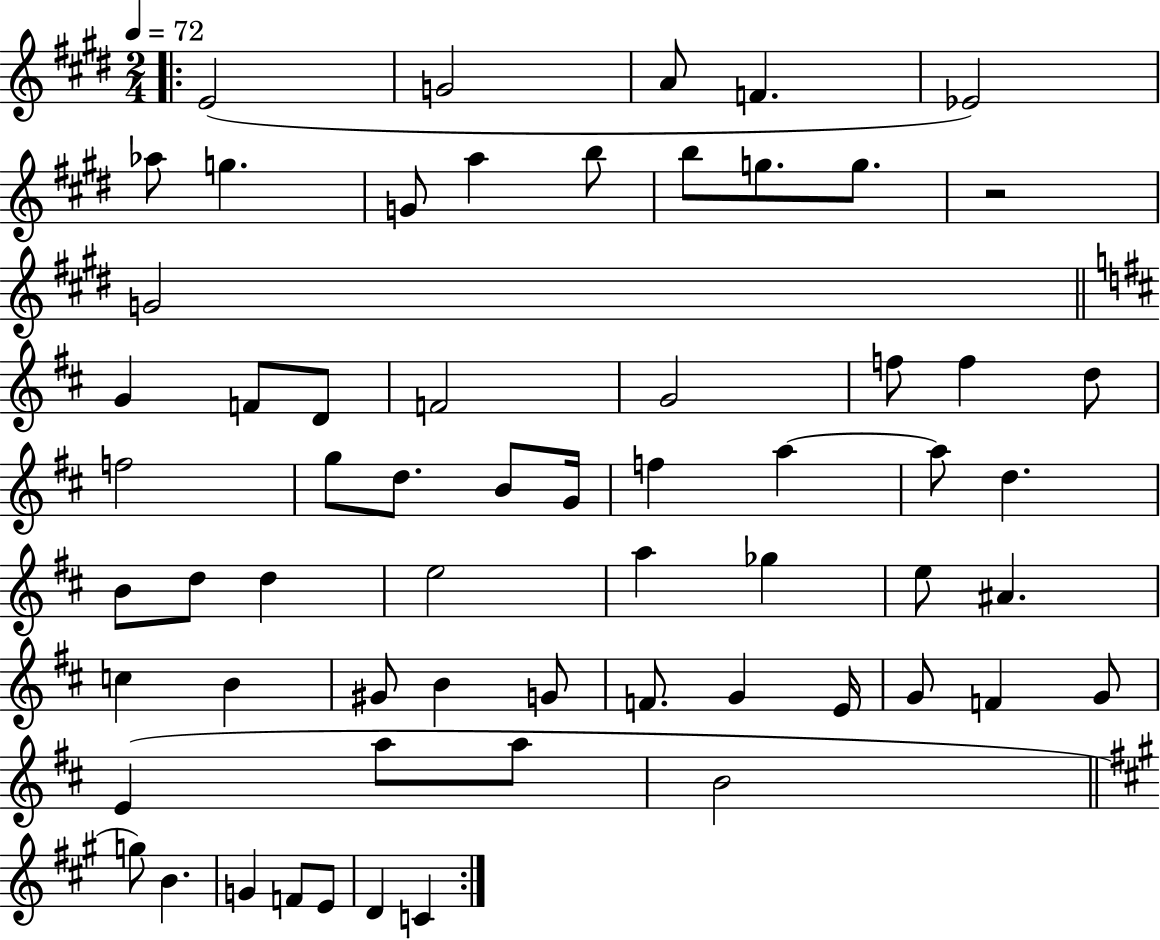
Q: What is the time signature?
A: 2/4